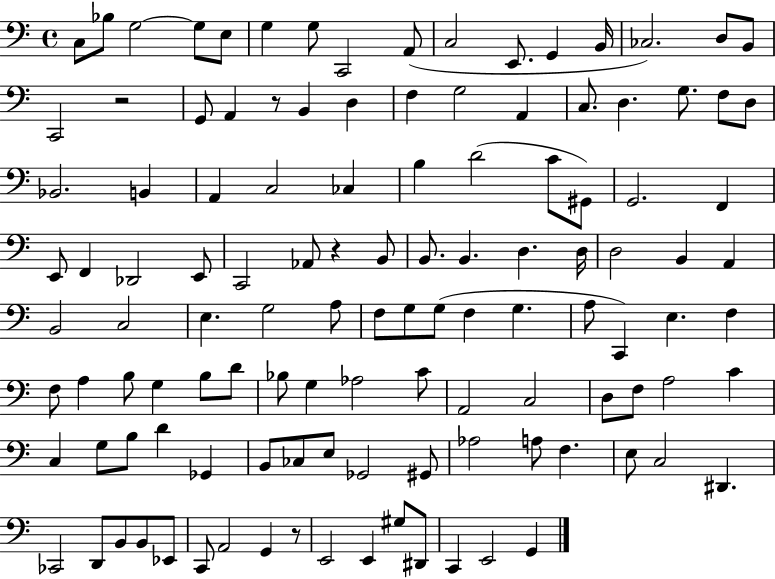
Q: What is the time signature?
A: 4/4